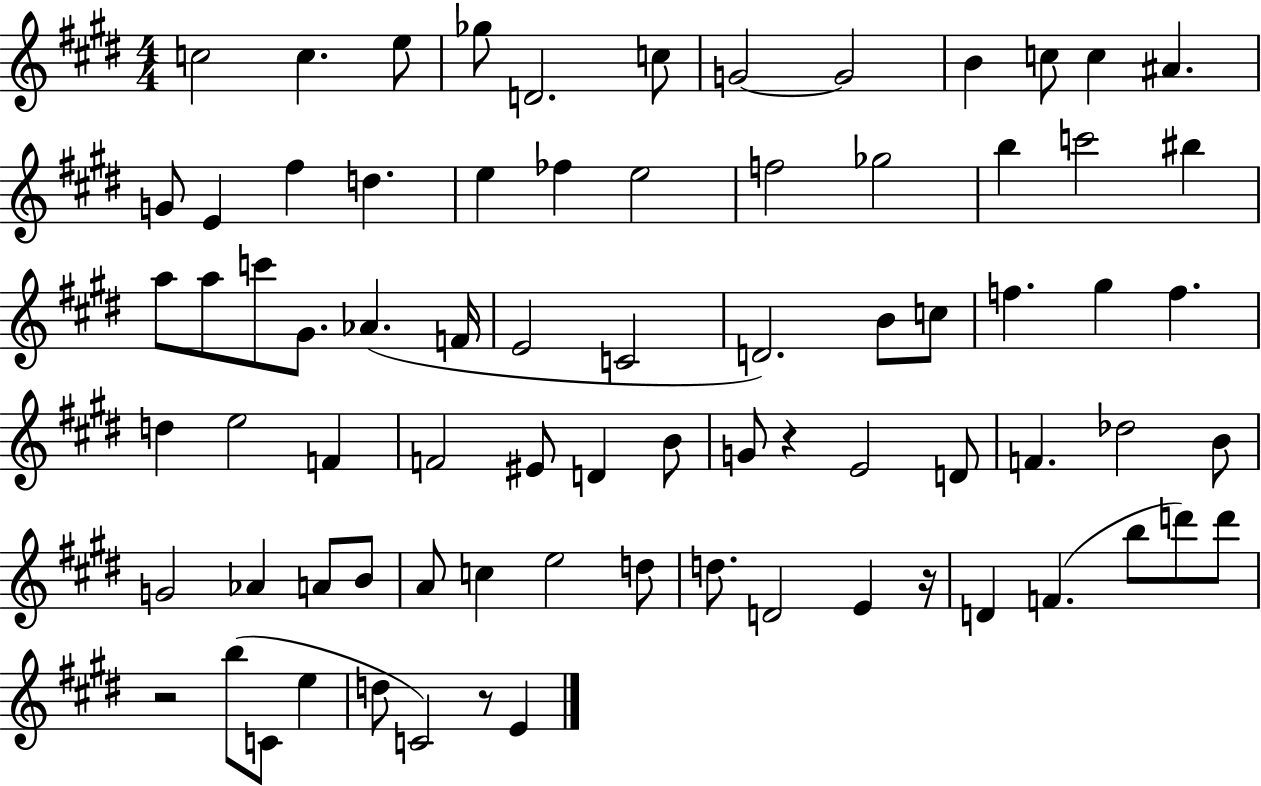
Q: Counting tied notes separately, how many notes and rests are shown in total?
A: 77